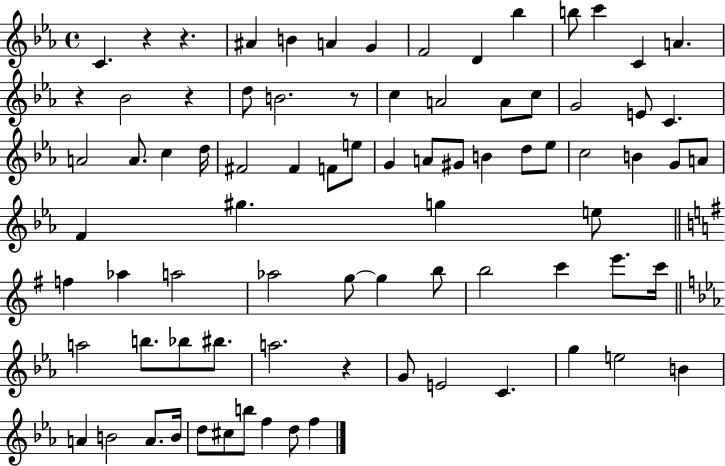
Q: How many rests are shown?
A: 6